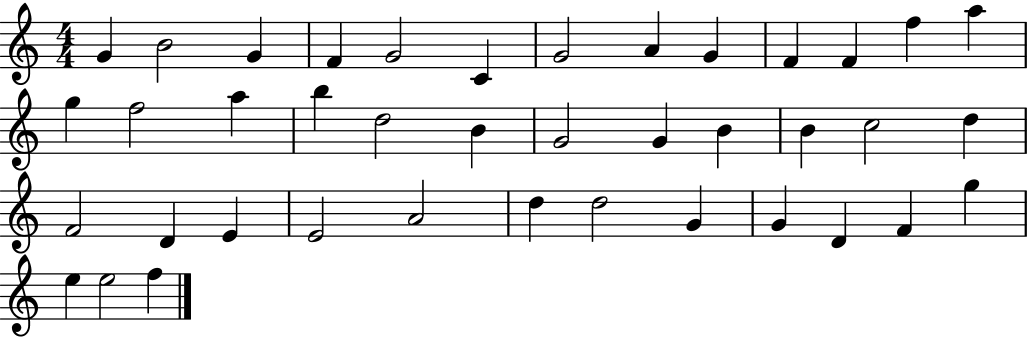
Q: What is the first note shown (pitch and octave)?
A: G4